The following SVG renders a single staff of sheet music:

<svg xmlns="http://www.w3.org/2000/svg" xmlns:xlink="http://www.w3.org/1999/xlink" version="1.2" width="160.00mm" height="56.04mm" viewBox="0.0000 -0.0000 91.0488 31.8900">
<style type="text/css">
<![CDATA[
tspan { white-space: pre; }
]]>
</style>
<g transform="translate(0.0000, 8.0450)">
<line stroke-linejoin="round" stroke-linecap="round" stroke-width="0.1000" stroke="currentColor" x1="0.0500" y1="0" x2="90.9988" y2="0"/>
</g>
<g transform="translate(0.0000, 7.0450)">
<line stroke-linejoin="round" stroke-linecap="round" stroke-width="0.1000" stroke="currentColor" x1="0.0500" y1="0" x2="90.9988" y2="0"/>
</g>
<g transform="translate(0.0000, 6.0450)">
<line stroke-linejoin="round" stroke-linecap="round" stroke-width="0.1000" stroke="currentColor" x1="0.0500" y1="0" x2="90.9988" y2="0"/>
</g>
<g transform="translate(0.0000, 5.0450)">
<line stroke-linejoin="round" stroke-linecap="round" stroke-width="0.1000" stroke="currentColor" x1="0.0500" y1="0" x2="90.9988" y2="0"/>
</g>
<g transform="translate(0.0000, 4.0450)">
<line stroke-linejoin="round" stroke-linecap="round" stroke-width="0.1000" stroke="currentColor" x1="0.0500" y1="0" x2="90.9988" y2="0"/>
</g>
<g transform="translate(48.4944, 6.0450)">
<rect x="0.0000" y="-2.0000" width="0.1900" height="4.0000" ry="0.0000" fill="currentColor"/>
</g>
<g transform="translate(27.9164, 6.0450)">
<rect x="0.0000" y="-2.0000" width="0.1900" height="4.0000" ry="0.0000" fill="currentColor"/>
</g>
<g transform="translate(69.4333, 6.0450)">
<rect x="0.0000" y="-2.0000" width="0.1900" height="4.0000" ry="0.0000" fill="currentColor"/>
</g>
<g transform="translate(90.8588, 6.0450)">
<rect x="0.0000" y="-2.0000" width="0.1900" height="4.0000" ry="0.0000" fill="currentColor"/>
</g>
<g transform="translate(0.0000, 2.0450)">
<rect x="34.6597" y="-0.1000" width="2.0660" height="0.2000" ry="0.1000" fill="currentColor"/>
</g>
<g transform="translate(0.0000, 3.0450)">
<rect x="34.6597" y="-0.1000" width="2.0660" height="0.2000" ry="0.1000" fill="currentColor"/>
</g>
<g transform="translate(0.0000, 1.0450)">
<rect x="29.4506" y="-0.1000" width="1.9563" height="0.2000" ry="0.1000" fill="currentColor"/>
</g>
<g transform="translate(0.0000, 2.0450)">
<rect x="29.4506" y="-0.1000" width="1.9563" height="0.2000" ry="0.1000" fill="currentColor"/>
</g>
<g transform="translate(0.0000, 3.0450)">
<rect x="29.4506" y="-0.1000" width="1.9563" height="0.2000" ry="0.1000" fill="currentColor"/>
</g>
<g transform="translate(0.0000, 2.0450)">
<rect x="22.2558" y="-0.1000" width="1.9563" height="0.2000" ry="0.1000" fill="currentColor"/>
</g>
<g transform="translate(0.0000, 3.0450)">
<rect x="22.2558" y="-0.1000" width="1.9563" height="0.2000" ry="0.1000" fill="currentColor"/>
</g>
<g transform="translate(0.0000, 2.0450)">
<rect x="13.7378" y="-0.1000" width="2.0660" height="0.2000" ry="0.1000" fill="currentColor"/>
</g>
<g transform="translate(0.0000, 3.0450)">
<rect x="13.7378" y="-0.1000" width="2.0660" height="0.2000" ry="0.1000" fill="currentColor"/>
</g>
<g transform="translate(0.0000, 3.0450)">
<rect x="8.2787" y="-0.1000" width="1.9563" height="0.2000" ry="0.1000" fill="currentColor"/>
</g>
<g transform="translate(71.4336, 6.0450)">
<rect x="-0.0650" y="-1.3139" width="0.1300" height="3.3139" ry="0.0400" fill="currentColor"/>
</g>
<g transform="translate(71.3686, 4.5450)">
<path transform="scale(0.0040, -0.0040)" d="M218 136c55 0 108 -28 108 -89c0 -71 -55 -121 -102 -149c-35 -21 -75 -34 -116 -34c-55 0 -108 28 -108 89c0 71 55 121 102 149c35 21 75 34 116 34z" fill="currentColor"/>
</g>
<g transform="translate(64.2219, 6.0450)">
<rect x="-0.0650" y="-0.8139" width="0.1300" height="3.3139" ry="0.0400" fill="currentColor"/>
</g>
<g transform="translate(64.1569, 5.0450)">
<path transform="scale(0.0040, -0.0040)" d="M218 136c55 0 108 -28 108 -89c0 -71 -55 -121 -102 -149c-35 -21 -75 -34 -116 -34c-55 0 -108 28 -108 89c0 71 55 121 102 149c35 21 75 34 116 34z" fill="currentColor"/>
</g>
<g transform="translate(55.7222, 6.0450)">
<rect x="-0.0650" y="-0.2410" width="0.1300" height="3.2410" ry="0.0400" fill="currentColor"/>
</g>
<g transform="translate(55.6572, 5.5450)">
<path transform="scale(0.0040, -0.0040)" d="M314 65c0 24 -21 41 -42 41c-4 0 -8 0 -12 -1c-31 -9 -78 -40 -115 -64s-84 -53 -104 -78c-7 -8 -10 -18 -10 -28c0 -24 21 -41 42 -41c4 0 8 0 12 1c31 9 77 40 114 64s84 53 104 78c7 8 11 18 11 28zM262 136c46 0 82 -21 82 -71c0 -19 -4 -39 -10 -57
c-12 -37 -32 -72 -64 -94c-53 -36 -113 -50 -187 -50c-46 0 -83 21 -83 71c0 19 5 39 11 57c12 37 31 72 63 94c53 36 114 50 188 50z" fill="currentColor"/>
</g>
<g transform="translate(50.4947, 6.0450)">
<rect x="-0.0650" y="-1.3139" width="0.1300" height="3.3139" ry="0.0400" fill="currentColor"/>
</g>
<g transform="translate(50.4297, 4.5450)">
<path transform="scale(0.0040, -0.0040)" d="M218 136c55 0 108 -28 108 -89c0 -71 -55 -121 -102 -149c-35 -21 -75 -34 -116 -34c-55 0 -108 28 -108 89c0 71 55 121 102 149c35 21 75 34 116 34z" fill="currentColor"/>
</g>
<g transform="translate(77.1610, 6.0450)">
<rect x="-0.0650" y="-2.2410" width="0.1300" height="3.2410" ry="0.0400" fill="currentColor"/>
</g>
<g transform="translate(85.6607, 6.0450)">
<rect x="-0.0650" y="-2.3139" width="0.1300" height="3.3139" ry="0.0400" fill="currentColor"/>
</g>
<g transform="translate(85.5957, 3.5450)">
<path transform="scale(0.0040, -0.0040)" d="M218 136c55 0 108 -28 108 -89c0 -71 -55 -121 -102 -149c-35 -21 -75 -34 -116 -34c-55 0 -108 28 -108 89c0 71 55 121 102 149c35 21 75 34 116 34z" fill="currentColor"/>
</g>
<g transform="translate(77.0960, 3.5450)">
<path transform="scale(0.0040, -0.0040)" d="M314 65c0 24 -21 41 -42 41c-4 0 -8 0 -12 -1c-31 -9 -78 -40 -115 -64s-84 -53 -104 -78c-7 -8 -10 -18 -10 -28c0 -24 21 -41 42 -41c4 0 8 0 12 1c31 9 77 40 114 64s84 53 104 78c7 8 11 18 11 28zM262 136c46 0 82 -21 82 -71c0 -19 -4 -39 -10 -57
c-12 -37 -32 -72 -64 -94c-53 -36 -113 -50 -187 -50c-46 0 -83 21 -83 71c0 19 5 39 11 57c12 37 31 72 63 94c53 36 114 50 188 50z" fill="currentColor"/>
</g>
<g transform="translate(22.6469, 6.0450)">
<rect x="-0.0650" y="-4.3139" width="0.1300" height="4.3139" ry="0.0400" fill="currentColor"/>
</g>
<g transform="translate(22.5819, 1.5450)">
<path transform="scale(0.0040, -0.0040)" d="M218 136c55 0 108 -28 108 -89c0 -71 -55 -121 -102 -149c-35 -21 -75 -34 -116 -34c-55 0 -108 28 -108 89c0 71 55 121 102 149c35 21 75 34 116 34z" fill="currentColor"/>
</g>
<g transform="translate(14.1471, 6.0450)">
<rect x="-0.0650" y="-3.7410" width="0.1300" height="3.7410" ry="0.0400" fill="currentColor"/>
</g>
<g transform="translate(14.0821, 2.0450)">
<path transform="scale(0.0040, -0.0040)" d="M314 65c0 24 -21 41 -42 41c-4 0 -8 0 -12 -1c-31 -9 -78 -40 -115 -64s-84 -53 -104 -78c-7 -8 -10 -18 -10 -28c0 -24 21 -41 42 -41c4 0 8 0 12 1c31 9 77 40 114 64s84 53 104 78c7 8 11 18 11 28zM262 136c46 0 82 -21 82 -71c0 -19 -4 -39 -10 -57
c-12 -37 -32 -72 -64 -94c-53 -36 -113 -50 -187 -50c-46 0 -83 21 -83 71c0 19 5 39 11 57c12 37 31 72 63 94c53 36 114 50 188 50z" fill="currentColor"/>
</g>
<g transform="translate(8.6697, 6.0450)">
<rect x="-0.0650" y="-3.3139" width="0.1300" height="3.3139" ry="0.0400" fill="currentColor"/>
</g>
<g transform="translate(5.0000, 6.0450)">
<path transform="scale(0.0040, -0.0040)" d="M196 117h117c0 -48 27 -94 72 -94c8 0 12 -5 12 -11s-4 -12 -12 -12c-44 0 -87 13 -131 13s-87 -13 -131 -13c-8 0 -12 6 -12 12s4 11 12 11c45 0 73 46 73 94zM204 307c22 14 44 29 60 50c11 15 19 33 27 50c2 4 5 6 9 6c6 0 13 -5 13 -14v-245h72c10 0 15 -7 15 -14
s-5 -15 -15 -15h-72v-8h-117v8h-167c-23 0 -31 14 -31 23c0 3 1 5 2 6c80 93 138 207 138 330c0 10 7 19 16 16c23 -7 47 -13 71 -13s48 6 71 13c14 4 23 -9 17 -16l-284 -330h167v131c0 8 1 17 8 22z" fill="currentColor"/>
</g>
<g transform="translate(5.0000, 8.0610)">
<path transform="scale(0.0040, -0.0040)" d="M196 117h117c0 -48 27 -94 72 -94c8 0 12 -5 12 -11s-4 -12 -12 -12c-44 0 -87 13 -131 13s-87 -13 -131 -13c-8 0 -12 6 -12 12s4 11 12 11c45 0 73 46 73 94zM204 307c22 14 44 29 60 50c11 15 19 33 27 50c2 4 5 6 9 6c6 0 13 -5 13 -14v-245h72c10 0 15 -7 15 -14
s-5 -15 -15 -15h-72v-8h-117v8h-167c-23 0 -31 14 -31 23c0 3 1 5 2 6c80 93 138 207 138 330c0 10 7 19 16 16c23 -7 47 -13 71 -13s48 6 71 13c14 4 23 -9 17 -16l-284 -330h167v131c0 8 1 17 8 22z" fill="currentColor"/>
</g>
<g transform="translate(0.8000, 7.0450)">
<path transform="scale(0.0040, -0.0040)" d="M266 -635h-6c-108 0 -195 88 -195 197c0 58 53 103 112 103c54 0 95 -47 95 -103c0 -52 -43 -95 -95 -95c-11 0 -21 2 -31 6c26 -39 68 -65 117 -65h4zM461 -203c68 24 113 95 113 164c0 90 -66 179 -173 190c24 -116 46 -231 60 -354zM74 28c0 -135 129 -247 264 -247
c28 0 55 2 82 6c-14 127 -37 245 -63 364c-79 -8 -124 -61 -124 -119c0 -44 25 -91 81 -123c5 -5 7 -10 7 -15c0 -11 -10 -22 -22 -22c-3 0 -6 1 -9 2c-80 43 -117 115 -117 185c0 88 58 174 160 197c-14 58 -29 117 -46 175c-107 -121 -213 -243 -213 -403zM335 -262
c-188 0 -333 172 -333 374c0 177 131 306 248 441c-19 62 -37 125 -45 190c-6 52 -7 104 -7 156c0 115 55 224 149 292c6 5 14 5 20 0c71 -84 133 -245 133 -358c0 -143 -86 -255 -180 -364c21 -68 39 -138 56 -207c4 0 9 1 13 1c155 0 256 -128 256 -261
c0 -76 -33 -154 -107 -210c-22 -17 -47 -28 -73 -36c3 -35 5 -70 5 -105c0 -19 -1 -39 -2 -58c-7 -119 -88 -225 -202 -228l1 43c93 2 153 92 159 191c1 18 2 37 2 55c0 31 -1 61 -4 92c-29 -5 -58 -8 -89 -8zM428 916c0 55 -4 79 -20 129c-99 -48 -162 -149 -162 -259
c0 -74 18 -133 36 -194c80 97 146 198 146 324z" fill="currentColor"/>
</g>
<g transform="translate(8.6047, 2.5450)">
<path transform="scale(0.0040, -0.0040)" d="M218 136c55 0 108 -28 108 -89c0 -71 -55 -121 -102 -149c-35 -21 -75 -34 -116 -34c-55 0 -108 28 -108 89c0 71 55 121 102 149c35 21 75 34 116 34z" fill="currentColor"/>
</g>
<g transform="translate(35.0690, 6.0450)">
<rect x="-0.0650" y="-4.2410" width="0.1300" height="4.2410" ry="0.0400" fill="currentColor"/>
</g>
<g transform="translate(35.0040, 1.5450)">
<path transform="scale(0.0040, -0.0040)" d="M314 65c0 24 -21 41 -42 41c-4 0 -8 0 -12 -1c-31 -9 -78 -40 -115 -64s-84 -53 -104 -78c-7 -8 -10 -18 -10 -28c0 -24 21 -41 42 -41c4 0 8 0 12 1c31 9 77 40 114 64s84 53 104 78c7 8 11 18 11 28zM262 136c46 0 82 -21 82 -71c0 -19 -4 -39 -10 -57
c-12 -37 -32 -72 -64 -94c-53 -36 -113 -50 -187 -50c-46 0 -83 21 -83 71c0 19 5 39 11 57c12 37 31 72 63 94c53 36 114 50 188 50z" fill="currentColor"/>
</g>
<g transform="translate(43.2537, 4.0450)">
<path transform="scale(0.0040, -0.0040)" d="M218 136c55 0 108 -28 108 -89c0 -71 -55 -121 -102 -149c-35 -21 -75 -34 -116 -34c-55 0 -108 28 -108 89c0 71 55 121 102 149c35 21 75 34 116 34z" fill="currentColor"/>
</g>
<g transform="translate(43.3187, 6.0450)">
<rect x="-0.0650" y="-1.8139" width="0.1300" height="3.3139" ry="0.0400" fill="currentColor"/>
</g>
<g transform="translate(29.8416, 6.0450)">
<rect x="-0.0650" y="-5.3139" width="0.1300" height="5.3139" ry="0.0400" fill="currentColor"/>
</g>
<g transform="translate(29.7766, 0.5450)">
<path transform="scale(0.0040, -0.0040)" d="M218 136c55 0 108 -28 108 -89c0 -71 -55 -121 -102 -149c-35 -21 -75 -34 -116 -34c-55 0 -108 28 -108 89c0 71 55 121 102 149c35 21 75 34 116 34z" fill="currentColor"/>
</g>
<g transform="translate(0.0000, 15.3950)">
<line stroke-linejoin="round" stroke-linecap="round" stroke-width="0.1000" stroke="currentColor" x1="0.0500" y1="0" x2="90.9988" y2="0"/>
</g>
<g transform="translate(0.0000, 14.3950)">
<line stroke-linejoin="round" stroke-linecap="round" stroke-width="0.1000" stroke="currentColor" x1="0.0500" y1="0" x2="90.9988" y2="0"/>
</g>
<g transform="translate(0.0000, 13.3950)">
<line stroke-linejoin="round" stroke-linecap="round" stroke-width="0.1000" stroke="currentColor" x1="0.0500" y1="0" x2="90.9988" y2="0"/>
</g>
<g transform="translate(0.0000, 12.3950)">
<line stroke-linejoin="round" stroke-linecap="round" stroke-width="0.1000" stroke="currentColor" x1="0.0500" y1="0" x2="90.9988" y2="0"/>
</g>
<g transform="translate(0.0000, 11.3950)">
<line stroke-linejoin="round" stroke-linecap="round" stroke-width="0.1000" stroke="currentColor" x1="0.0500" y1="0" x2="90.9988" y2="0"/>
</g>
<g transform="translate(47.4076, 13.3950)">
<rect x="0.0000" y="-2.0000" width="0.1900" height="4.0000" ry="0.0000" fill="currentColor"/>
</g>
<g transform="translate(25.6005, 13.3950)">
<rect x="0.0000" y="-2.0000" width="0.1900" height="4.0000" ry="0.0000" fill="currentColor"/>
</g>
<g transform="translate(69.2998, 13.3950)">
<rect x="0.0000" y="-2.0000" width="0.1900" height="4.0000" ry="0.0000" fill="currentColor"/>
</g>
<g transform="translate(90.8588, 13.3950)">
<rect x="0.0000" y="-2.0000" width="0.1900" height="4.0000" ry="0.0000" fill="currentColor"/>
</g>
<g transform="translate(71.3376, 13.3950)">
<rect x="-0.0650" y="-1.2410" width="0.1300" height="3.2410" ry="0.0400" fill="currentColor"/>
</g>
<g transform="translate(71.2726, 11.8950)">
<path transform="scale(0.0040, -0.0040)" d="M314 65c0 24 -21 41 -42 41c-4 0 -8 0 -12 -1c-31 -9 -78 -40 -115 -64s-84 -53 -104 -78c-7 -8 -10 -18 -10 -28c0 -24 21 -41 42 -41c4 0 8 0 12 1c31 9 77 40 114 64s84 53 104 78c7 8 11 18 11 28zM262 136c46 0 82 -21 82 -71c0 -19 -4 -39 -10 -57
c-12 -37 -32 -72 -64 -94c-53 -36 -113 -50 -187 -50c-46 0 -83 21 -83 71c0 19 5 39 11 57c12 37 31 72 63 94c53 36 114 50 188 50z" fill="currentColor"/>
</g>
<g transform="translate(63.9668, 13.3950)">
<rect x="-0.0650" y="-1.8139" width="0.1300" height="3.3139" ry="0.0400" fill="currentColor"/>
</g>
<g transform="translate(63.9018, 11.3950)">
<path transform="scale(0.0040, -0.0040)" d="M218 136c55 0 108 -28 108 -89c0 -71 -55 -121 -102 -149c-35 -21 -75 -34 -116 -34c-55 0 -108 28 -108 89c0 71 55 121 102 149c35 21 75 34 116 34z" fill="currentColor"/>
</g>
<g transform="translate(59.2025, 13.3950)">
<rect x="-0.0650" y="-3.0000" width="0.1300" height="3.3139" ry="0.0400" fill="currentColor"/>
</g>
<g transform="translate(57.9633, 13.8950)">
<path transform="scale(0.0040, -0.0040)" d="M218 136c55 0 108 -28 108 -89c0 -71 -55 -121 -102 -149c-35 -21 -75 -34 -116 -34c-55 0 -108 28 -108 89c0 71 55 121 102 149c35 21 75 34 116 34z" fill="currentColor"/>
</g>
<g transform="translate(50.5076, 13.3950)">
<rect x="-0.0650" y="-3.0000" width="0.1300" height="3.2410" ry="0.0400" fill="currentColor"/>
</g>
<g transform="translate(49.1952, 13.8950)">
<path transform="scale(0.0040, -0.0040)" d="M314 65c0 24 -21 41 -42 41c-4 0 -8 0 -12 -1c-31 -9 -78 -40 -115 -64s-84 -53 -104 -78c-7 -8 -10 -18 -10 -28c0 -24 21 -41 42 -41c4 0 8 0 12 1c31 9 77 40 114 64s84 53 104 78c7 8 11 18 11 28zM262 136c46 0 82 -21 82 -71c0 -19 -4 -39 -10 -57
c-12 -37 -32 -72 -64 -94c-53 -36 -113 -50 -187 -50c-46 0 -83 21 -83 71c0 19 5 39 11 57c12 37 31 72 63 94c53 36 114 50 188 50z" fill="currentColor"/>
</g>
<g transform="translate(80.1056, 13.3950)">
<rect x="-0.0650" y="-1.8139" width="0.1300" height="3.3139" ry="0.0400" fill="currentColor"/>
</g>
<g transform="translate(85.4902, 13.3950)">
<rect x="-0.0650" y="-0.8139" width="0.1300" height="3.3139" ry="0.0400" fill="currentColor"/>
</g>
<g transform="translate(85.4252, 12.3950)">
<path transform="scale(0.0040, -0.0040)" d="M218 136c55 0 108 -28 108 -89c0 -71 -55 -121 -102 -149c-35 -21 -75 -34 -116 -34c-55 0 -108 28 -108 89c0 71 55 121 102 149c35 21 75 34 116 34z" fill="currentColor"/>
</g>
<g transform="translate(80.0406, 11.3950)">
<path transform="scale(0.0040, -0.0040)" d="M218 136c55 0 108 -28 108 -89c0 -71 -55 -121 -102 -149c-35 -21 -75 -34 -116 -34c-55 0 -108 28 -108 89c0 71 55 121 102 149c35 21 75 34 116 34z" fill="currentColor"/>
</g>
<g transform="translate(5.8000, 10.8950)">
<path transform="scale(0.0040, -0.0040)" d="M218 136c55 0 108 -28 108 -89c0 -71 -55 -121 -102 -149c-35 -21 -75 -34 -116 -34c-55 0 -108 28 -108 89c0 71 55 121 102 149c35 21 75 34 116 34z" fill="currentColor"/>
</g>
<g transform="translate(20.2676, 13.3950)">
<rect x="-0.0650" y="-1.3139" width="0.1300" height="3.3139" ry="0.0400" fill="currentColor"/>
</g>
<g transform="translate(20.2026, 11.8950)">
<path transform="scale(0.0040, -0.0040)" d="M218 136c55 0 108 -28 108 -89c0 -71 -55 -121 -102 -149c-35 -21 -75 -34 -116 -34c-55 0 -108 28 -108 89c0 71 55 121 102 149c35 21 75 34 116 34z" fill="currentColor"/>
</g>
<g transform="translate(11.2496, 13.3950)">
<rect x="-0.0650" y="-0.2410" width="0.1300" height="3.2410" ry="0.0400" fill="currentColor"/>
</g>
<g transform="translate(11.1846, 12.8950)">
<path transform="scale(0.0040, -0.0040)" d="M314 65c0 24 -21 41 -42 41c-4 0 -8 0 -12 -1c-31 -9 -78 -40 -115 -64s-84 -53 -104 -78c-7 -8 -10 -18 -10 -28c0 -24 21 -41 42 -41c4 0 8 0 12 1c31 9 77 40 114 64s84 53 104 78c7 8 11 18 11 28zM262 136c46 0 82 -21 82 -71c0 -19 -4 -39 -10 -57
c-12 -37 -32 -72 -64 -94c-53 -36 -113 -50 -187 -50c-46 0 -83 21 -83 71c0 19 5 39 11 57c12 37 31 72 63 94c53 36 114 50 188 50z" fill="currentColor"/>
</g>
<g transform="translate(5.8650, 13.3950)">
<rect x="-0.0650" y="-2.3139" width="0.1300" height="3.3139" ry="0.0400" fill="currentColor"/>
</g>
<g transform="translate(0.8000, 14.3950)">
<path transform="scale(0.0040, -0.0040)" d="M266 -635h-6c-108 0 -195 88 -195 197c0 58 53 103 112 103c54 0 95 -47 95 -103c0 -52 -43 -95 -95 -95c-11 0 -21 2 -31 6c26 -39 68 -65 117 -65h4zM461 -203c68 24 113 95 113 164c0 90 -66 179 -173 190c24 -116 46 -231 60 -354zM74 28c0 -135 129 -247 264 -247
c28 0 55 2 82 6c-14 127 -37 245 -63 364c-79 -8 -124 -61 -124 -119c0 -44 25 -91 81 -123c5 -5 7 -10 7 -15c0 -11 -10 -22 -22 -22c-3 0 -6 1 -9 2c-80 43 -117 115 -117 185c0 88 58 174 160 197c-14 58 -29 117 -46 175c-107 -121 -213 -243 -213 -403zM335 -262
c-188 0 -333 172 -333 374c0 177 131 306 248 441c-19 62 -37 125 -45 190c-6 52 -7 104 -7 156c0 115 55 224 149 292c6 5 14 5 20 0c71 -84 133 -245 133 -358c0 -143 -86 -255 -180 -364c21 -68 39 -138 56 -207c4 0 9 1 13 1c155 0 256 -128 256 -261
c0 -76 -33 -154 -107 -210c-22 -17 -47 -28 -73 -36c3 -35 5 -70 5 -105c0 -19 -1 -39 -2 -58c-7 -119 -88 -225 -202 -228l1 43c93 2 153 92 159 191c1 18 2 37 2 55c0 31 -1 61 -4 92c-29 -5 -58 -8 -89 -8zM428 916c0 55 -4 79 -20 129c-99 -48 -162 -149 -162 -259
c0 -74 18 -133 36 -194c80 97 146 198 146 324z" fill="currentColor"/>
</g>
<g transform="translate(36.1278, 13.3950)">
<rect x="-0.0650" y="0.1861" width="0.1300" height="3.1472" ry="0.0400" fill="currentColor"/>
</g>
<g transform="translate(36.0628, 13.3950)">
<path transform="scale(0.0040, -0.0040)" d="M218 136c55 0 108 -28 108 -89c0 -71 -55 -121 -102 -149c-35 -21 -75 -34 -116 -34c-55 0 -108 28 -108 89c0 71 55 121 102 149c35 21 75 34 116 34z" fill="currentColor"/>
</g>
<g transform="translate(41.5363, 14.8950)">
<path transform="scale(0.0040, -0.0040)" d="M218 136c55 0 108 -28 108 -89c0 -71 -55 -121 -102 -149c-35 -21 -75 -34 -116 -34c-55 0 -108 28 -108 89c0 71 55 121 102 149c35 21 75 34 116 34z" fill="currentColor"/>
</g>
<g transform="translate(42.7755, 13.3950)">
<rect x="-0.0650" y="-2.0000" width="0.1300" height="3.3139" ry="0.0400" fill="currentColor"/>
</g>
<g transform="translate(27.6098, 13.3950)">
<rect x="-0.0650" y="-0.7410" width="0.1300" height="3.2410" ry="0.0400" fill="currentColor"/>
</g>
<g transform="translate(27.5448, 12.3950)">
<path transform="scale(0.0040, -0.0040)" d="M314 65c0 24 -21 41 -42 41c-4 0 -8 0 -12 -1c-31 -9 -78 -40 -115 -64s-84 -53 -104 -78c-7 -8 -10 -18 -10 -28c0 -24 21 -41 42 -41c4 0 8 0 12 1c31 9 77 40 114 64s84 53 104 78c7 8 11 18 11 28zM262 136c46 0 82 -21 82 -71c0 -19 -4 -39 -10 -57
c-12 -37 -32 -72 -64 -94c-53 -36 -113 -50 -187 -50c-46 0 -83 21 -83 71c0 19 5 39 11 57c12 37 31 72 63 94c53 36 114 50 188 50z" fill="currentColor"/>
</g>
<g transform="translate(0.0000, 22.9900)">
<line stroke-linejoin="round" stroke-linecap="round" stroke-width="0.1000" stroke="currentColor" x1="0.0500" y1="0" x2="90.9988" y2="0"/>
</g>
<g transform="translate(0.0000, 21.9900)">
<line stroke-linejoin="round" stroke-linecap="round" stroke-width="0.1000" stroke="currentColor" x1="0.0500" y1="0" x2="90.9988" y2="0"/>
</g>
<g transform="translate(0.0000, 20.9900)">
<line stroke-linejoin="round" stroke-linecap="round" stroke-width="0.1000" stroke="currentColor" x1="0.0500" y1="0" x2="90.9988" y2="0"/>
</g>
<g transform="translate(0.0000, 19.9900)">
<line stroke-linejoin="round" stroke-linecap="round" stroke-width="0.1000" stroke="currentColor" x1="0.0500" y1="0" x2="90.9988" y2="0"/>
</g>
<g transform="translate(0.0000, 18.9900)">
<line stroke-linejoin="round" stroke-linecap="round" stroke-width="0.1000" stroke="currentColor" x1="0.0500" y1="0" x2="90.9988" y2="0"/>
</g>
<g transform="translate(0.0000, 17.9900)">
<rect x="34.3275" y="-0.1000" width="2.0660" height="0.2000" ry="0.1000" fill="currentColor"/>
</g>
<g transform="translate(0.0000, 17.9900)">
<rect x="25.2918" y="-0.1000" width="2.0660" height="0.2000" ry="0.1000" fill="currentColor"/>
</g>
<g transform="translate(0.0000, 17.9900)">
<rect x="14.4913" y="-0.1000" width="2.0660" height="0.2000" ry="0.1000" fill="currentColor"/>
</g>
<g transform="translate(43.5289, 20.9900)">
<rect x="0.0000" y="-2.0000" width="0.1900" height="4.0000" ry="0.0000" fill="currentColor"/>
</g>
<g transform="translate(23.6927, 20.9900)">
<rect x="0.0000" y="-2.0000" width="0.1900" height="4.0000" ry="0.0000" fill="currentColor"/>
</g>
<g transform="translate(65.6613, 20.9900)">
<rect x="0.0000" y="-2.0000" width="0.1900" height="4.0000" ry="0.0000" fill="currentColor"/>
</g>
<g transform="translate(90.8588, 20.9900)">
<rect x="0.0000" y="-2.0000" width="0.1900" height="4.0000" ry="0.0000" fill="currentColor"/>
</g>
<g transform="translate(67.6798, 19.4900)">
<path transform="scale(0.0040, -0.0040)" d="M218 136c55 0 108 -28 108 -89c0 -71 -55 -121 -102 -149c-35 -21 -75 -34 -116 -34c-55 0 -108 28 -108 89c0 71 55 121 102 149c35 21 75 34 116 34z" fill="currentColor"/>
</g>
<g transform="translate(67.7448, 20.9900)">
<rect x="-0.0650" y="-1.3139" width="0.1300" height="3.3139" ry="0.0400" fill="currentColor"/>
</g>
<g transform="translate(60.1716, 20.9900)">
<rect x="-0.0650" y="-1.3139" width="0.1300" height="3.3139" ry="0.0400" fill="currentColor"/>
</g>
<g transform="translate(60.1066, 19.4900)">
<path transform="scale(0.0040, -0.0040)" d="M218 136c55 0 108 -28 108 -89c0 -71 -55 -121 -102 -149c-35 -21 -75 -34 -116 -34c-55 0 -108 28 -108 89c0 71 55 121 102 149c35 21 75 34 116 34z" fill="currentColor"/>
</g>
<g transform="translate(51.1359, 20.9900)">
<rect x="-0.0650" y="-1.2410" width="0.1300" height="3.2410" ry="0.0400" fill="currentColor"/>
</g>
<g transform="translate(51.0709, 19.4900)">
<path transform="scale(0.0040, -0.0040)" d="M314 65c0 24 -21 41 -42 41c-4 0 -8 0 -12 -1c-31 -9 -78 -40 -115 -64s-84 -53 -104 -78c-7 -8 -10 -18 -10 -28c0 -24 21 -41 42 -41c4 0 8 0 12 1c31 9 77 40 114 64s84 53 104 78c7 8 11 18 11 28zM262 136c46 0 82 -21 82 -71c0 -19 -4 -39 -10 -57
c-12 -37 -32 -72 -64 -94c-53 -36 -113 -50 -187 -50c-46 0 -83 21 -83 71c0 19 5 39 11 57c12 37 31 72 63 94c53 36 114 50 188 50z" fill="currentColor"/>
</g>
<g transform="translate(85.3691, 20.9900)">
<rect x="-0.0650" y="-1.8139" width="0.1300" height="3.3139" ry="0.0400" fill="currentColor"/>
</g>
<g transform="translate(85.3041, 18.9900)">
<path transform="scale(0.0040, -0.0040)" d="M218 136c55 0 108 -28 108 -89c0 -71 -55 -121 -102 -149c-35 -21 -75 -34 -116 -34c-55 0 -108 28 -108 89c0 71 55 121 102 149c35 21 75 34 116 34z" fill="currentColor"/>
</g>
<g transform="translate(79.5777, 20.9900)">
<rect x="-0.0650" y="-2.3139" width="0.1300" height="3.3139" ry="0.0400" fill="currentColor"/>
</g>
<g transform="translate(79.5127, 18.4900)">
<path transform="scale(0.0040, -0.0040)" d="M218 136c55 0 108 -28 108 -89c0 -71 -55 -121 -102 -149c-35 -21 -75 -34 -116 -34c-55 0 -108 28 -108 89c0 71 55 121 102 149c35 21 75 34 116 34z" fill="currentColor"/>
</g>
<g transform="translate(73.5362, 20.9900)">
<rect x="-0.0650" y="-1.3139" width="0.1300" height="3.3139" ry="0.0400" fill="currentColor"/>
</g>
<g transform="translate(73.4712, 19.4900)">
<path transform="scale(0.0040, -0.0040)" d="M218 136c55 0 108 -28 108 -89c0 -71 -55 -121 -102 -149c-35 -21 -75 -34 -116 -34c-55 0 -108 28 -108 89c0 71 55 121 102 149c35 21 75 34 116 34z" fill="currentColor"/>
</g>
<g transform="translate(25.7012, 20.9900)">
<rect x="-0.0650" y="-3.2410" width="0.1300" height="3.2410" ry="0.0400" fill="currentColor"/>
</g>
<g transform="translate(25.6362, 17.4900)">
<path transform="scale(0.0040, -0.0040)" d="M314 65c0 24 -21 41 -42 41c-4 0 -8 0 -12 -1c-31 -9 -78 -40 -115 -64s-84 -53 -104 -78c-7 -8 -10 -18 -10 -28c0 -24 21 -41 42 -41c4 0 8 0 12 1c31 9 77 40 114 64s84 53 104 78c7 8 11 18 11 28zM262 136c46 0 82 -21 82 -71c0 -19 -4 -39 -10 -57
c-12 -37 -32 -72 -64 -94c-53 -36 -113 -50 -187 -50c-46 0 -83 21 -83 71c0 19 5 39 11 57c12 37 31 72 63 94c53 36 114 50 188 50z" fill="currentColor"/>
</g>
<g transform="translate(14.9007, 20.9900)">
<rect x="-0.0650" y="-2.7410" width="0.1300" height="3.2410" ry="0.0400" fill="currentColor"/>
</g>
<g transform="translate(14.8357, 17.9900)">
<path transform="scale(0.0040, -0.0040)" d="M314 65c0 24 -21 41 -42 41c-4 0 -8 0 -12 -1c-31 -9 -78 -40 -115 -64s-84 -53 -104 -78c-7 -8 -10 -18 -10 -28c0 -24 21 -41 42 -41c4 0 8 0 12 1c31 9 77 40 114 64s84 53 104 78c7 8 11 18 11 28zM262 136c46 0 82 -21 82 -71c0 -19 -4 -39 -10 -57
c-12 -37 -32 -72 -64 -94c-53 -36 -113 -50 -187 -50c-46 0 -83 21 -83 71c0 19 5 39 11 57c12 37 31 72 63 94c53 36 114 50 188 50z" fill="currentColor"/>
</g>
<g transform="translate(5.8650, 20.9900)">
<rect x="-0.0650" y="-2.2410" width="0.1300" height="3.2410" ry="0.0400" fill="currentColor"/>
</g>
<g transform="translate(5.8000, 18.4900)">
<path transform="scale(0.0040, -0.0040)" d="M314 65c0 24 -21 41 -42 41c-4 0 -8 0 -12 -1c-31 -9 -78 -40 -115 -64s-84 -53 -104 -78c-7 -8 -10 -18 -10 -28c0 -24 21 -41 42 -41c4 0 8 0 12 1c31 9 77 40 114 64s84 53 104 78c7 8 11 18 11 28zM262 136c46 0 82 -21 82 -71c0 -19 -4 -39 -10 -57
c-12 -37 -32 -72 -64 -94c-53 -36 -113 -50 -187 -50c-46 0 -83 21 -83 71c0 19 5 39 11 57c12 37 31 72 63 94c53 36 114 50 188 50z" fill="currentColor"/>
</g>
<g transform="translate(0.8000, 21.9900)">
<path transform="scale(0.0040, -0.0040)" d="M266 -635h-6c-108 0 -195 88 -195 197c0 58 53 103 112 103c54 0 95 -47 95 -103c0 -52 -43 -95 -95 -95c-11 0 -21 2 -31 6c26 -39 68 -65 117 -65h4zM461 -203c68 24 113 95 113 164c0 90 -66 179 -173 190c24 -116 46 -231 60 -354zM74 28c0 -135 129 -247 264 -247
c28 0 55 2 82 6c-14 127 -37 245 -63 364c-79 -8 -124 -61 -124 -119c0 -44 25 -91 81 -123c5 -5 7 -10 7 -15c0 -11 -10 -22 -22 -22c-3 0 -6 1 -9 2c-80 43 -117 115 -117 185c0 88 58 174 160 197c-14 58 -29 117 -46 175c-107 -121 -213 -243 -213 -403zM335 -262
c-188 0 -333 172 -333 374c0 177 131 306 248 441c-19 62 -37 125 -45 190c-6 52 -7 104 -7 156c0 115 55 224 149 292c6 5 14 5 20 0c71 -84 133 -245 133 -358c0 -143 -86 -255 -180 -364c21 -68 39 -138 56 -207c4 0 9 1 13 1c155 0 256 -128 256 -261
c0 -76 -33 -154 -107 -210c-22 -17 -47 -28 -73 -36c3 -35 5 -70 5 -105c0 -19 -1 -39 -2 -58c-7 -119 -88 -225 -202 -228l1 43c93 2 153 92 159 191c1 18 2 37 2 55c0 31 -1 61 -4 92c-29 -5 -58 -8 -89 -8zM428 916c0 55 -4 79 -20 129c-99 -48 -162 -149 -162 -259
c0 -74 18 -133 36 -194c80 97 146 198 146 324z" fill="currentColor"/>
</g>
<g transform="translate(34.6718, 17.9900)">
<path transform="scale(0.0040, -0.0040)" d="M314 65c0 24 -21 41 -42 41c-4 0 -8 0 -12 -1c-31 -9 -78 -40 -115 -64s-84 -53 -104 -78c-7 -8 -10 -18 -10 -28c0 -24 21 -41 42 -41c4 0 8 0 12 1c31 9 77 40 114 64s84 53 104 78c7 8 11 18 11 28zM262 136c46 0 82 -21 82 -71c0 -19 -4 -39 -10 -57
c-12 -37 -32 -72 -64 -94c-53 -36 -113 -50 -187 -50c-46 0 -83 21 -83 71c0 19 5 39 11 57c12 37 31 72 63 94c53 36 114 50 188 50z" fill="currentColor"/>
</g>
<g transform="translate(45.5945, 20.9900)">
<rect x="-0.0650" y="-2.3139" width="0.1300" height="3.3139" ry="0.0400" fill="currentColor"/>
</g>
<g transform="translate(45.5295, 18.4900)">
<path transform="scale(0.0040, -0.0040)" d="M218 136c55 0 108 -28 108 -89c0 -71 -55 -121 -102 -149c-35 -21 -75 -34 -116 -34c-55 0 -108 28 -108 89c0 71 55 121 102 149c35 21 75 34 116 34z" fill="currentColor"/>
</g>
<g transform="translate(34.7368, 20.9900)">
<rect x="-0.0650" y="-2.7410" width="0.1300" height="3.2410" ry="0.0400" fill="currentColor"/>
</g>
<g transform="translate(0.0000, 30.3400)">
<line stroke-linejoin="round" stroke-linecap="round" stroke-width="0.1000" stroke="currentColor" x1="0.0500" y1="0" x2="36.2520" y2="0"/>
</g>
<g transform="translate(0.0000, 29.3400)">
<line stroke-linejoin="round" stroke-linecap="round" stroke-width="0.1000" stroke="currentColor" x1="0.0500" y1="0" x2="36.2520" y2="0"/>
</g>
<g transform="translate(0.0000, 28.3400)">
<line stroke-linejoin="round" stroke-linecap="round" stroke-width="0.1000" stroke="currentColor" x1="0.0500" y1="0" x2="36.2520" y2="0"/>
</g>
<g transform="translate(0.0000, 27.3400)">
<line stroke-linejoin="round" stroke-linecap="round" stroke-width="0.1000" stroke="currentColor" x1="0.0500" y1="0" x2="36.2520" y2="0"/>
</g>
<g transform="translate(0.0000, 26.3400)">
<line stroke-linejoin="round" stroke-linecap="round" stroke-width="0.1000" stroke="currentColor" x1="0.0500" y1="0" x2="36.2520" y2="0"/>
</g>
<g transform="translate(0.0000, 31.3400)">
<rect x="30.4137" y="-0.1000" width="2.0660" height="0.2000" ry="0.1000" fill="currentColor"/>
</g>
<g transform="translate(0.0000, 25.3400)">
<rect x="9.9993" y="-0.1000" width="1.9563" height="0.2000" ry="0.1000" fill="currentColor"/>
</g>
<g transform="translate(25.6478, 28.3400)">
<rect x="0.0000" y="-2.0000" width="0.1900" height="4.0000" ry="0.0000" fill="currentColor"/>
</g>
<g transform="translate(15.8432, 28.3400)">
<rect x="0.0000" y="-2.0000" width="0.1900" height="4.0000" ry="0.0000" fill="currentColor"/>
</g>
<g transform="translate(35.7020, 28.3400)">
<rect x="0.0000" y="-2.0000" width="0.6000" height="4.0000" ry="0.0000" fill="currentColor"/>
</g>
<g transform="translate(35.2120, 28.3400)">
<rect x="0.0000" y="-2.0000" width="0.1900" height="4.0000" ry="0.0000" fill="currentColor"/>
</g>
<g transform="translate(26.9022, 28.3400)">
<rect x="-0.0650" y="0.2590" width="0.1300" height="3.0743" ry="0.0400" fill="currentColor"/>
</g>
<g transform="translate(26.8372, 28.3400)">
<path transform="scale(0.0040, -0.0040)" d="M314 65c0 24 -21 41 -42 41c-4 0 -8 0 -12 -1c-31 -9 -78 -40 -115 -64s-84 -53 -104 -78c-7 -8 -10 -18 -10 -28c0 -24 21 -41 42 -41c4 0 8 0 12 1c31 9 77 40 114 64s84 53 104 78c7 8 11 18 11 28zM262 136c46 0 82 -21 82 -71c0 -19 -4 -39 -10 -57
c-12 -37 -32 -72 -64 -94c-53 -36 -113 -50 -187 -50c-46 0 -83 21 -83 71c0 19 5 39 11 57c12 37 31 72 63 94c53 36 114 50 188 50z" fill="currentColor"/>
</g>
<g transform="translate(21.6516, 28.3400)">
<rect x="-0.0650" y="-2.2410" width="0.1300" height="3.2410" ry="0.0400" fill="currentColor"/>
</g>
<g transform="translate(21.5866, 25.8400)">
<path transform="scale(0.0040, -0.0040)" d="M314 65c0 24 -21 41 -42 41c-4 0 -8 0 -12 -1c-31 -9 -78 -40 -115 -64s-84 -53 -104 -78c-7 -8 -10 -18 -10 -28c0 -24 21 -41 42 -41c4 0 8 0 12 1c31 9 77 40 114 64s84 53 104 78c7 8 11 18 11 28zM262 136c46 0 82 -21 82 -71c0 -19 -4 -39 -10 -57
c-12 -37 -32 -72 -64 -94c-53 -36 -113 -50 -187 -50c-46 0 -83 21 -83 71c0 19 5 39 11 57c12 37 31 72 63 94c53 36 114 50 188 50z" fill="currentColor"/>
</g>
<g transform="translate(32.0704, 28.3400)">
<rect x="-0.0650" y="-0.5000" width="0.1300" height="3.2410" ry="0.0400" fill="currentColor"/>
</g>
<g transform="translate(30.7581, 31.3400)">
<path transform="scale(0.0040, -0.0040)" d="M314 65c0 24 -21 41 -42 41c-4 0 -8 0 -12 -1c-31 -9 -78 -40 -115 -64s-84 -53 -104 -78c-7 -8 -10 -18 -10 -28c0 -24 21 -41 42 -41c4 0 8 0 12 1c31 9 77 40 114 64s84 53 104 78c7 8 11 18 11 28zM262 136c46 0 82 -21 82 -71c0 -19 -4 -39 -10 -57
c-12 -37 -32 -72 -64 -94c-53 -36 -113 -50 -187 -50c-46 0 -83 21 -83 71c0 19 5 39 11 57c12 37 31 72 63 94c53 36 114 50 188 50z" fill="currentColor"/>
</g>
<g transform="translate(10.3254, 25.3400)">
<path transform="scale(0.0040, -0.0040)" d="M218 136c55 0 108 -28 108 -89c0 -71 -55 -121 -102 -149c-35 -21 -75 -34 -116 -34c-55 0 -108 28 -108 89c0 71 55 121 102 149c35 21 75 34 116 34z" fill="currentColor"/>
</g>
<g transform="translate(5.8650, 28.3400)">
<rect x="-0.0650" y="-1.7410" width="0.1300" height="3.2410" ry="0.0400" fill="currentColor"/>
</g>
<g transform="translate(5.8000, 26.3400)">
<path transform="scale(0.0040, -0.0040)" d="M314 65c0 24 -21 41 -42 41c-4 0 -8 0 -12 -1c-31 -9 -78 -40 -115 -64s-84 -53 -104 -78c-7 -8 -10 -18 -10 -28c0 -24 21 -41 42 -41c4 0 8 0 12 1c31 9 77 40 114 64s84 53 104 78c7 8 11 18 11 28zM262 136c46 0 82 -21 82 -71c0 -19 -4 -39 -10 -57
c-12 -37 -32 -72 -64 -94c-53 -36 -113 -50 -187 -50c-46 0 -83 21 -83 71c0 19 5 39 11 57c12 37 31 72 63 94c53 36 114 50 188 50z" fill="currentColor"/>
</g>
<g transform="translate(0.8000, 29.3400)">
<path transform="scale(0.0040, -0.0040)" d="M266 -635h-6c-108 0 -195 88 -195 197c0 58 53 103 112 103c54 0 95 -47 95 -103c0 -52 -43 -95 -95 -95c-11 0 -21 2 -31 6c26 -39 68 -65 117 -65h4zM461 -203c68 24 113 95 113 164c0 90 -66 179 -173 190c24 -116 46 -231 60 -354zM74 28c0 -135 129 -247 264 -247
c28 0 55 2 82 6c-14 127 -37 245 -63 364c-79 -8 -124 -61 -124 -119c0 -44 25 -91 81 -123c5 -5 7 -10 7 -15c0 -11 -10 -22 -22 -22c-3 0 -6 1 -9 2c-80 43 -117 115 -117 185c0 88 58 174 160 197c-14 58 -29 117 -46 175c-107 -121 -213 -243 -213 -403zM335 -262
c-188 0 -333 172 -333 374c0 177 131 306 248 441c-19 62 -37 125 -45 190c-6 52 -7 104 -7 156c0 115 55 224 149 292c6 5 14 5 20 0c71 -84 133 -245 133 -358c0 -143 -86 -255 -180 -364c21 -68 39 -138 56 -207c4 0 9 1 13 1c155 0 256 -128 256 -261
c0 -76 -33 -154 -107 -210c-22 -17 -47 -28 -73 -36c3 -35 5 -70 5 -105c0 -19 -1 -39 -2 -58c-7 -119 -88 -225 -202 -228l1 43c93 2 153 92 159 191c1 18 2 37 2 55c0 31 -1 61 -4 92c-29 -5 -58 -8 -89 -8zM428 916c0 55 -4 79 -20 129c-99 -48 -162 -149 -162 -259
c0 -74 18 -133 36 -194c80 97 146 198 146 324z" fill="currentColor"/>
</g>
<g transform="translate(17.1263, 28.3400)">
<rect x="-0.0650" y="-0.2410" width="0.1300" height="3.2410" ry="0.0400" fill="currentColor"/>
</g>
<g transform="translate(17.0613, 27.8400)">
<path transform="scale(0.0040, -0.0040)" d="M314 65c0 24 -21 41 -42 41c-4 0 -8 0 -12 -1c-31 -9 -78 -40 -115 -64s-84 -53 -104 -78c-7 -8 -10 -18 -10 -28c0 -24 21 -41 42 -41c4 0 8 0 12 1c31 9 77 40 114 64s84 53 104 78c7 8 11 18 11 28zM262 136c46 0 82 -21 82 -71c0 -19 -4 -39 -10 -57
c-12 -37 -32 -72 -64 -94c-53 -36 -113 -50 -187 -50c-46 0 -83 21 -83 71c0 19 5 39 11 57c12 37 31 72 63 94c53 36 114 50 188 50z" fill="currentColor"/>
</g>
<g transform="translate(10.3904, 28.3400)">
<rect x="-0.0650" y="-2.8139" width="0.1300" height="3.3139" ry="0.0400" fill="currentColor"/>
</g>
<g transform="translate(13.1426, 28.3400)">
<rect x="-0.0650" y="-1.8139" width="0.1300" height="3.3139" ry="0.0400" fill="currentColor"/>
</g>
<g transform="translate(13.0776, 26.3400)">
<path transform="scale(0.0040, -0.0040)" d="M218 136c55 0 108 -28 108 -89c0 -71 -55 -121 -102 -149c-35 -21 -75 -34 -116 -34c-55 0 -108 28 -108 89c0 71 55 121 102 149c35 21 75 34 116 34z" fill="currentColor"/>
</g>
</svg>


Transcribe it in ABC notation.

X:1
T:
M:4/4
L:1/8
K:C
b2 c'4 d'2 | f'2 d'4 f2 | e2 c4 d2 | e2 g4 g2 |
g2 c4 e2 | d4 B2 F2 | A4 A2 f2 | e4 f2 d2 |
g4 a4 | b4 a4 | g2 e4 e2 | e2 e2 g2 f2 |
f4 a2 f2 | c4 g4 | B4 C4 |]